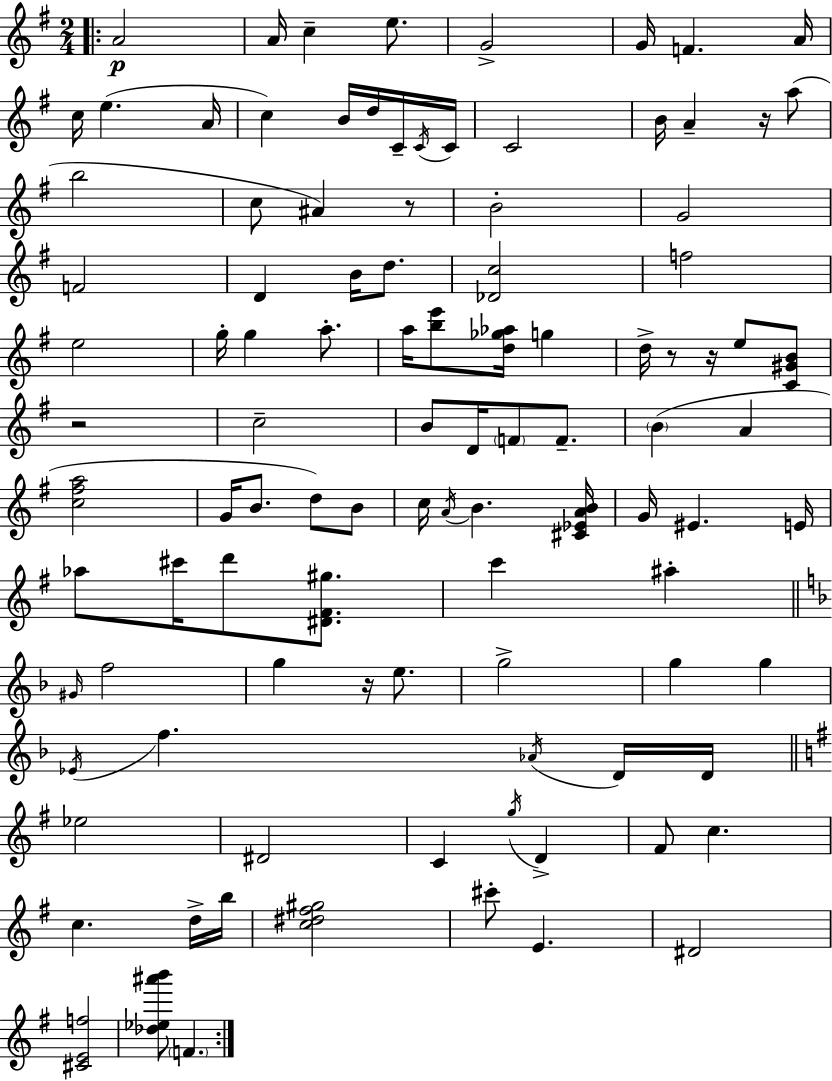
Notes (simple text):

A4/h A4/s C5/q E5/e. G4/h G4/s F4/q. A4/s C5/s E5/q. A4/s C5/q B4/s D5/s C4/s {C4/s} C4/s C4/h B4/s A4/q R/s A5/e B5/h C5/e A#4/q R/e B4/h G4/h F4/h D4/q B4/s D5/e. [Db4,C5]/h F5/h E5/h G5/s G5/q A5/e. A5/s [B5,E6]/e [D5,Gb5,Ab5]/s G5/q D5/s R/e R/s E5/e [C4,G#4,B4]/e R/h C5/h B4/e D4/s F4/e F4/e. B4/q A4/q [C5,F#5,A5]/h G4/s B4/e. D5/e B4/e C5/s {A4/s} B4/q. [C#4,Eb4,A4,B4]/s G4/s E#4/q. E4/s Ab5/e C#6/s D6/e [D#4,F#4,G#5]/e. C6/q A#5/q {G#4/s} F5/h G5/q R/s E5/e. G5/h G5/q G5/q {Eb4/s} F5/q. {Ab4/s} D4/s D4/s Eb5/h D#4/h C4/q {G5/s} D4/q F#4/e C5/q. C5/q. D5/s B5/s [C5,D#5,F#5,G#5]/h C#6/e E4/q. D#4/h [C#4,E4,F5]/h [Db5,Eb5,A#6,B6]/e F4/q.